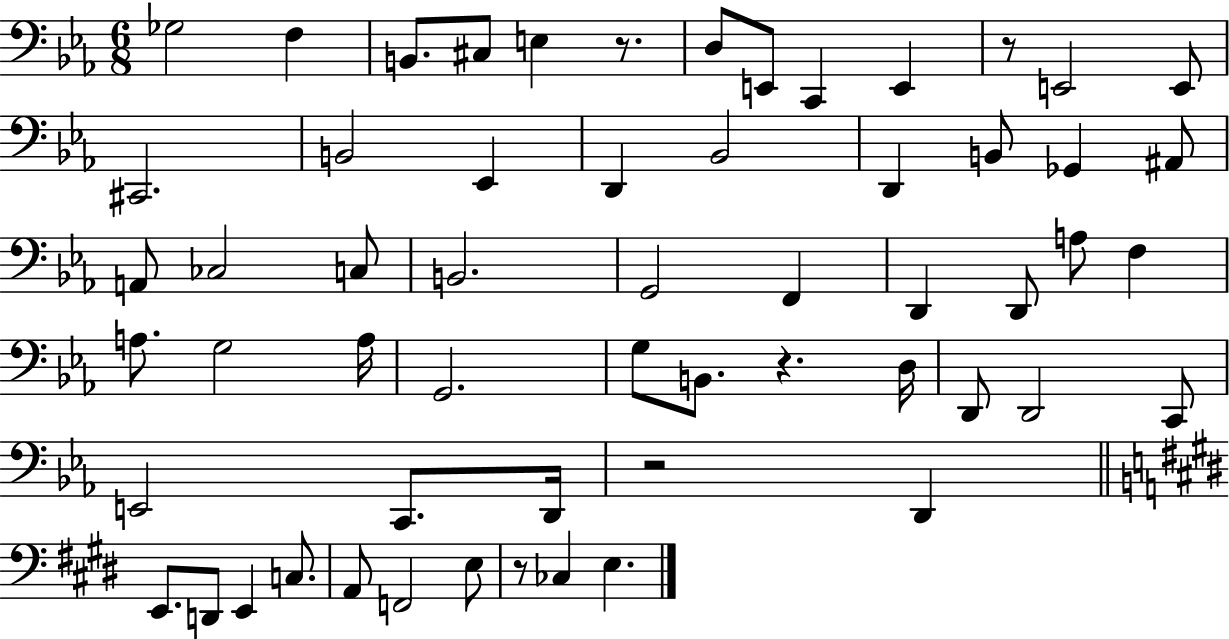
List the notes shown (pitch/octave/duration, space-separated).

Gb3/h F3/q B2/e. C#3/e E3/q R/e. D3/e E2/e C2/q E2/q R/e E2/h E2/e C#2/h. B2/h Eb2/q D2/q Bb2/h D2/q B2/e Gb2/q A#2/e A2/e Cb3/h C3/e B2/h. G2/h F2/q D2/q D2/e A3/e F3/q A3/e. G3/h A3/s G2/h. G3/e B2/e. R/q. D3/s D2/e D2/h C2/e E2/h C2/e. D2/s R/h D2/q E2/e. D2/e E2/q C3/e. A2/e F2/h E3/e R/e Cb3/q E3/q.